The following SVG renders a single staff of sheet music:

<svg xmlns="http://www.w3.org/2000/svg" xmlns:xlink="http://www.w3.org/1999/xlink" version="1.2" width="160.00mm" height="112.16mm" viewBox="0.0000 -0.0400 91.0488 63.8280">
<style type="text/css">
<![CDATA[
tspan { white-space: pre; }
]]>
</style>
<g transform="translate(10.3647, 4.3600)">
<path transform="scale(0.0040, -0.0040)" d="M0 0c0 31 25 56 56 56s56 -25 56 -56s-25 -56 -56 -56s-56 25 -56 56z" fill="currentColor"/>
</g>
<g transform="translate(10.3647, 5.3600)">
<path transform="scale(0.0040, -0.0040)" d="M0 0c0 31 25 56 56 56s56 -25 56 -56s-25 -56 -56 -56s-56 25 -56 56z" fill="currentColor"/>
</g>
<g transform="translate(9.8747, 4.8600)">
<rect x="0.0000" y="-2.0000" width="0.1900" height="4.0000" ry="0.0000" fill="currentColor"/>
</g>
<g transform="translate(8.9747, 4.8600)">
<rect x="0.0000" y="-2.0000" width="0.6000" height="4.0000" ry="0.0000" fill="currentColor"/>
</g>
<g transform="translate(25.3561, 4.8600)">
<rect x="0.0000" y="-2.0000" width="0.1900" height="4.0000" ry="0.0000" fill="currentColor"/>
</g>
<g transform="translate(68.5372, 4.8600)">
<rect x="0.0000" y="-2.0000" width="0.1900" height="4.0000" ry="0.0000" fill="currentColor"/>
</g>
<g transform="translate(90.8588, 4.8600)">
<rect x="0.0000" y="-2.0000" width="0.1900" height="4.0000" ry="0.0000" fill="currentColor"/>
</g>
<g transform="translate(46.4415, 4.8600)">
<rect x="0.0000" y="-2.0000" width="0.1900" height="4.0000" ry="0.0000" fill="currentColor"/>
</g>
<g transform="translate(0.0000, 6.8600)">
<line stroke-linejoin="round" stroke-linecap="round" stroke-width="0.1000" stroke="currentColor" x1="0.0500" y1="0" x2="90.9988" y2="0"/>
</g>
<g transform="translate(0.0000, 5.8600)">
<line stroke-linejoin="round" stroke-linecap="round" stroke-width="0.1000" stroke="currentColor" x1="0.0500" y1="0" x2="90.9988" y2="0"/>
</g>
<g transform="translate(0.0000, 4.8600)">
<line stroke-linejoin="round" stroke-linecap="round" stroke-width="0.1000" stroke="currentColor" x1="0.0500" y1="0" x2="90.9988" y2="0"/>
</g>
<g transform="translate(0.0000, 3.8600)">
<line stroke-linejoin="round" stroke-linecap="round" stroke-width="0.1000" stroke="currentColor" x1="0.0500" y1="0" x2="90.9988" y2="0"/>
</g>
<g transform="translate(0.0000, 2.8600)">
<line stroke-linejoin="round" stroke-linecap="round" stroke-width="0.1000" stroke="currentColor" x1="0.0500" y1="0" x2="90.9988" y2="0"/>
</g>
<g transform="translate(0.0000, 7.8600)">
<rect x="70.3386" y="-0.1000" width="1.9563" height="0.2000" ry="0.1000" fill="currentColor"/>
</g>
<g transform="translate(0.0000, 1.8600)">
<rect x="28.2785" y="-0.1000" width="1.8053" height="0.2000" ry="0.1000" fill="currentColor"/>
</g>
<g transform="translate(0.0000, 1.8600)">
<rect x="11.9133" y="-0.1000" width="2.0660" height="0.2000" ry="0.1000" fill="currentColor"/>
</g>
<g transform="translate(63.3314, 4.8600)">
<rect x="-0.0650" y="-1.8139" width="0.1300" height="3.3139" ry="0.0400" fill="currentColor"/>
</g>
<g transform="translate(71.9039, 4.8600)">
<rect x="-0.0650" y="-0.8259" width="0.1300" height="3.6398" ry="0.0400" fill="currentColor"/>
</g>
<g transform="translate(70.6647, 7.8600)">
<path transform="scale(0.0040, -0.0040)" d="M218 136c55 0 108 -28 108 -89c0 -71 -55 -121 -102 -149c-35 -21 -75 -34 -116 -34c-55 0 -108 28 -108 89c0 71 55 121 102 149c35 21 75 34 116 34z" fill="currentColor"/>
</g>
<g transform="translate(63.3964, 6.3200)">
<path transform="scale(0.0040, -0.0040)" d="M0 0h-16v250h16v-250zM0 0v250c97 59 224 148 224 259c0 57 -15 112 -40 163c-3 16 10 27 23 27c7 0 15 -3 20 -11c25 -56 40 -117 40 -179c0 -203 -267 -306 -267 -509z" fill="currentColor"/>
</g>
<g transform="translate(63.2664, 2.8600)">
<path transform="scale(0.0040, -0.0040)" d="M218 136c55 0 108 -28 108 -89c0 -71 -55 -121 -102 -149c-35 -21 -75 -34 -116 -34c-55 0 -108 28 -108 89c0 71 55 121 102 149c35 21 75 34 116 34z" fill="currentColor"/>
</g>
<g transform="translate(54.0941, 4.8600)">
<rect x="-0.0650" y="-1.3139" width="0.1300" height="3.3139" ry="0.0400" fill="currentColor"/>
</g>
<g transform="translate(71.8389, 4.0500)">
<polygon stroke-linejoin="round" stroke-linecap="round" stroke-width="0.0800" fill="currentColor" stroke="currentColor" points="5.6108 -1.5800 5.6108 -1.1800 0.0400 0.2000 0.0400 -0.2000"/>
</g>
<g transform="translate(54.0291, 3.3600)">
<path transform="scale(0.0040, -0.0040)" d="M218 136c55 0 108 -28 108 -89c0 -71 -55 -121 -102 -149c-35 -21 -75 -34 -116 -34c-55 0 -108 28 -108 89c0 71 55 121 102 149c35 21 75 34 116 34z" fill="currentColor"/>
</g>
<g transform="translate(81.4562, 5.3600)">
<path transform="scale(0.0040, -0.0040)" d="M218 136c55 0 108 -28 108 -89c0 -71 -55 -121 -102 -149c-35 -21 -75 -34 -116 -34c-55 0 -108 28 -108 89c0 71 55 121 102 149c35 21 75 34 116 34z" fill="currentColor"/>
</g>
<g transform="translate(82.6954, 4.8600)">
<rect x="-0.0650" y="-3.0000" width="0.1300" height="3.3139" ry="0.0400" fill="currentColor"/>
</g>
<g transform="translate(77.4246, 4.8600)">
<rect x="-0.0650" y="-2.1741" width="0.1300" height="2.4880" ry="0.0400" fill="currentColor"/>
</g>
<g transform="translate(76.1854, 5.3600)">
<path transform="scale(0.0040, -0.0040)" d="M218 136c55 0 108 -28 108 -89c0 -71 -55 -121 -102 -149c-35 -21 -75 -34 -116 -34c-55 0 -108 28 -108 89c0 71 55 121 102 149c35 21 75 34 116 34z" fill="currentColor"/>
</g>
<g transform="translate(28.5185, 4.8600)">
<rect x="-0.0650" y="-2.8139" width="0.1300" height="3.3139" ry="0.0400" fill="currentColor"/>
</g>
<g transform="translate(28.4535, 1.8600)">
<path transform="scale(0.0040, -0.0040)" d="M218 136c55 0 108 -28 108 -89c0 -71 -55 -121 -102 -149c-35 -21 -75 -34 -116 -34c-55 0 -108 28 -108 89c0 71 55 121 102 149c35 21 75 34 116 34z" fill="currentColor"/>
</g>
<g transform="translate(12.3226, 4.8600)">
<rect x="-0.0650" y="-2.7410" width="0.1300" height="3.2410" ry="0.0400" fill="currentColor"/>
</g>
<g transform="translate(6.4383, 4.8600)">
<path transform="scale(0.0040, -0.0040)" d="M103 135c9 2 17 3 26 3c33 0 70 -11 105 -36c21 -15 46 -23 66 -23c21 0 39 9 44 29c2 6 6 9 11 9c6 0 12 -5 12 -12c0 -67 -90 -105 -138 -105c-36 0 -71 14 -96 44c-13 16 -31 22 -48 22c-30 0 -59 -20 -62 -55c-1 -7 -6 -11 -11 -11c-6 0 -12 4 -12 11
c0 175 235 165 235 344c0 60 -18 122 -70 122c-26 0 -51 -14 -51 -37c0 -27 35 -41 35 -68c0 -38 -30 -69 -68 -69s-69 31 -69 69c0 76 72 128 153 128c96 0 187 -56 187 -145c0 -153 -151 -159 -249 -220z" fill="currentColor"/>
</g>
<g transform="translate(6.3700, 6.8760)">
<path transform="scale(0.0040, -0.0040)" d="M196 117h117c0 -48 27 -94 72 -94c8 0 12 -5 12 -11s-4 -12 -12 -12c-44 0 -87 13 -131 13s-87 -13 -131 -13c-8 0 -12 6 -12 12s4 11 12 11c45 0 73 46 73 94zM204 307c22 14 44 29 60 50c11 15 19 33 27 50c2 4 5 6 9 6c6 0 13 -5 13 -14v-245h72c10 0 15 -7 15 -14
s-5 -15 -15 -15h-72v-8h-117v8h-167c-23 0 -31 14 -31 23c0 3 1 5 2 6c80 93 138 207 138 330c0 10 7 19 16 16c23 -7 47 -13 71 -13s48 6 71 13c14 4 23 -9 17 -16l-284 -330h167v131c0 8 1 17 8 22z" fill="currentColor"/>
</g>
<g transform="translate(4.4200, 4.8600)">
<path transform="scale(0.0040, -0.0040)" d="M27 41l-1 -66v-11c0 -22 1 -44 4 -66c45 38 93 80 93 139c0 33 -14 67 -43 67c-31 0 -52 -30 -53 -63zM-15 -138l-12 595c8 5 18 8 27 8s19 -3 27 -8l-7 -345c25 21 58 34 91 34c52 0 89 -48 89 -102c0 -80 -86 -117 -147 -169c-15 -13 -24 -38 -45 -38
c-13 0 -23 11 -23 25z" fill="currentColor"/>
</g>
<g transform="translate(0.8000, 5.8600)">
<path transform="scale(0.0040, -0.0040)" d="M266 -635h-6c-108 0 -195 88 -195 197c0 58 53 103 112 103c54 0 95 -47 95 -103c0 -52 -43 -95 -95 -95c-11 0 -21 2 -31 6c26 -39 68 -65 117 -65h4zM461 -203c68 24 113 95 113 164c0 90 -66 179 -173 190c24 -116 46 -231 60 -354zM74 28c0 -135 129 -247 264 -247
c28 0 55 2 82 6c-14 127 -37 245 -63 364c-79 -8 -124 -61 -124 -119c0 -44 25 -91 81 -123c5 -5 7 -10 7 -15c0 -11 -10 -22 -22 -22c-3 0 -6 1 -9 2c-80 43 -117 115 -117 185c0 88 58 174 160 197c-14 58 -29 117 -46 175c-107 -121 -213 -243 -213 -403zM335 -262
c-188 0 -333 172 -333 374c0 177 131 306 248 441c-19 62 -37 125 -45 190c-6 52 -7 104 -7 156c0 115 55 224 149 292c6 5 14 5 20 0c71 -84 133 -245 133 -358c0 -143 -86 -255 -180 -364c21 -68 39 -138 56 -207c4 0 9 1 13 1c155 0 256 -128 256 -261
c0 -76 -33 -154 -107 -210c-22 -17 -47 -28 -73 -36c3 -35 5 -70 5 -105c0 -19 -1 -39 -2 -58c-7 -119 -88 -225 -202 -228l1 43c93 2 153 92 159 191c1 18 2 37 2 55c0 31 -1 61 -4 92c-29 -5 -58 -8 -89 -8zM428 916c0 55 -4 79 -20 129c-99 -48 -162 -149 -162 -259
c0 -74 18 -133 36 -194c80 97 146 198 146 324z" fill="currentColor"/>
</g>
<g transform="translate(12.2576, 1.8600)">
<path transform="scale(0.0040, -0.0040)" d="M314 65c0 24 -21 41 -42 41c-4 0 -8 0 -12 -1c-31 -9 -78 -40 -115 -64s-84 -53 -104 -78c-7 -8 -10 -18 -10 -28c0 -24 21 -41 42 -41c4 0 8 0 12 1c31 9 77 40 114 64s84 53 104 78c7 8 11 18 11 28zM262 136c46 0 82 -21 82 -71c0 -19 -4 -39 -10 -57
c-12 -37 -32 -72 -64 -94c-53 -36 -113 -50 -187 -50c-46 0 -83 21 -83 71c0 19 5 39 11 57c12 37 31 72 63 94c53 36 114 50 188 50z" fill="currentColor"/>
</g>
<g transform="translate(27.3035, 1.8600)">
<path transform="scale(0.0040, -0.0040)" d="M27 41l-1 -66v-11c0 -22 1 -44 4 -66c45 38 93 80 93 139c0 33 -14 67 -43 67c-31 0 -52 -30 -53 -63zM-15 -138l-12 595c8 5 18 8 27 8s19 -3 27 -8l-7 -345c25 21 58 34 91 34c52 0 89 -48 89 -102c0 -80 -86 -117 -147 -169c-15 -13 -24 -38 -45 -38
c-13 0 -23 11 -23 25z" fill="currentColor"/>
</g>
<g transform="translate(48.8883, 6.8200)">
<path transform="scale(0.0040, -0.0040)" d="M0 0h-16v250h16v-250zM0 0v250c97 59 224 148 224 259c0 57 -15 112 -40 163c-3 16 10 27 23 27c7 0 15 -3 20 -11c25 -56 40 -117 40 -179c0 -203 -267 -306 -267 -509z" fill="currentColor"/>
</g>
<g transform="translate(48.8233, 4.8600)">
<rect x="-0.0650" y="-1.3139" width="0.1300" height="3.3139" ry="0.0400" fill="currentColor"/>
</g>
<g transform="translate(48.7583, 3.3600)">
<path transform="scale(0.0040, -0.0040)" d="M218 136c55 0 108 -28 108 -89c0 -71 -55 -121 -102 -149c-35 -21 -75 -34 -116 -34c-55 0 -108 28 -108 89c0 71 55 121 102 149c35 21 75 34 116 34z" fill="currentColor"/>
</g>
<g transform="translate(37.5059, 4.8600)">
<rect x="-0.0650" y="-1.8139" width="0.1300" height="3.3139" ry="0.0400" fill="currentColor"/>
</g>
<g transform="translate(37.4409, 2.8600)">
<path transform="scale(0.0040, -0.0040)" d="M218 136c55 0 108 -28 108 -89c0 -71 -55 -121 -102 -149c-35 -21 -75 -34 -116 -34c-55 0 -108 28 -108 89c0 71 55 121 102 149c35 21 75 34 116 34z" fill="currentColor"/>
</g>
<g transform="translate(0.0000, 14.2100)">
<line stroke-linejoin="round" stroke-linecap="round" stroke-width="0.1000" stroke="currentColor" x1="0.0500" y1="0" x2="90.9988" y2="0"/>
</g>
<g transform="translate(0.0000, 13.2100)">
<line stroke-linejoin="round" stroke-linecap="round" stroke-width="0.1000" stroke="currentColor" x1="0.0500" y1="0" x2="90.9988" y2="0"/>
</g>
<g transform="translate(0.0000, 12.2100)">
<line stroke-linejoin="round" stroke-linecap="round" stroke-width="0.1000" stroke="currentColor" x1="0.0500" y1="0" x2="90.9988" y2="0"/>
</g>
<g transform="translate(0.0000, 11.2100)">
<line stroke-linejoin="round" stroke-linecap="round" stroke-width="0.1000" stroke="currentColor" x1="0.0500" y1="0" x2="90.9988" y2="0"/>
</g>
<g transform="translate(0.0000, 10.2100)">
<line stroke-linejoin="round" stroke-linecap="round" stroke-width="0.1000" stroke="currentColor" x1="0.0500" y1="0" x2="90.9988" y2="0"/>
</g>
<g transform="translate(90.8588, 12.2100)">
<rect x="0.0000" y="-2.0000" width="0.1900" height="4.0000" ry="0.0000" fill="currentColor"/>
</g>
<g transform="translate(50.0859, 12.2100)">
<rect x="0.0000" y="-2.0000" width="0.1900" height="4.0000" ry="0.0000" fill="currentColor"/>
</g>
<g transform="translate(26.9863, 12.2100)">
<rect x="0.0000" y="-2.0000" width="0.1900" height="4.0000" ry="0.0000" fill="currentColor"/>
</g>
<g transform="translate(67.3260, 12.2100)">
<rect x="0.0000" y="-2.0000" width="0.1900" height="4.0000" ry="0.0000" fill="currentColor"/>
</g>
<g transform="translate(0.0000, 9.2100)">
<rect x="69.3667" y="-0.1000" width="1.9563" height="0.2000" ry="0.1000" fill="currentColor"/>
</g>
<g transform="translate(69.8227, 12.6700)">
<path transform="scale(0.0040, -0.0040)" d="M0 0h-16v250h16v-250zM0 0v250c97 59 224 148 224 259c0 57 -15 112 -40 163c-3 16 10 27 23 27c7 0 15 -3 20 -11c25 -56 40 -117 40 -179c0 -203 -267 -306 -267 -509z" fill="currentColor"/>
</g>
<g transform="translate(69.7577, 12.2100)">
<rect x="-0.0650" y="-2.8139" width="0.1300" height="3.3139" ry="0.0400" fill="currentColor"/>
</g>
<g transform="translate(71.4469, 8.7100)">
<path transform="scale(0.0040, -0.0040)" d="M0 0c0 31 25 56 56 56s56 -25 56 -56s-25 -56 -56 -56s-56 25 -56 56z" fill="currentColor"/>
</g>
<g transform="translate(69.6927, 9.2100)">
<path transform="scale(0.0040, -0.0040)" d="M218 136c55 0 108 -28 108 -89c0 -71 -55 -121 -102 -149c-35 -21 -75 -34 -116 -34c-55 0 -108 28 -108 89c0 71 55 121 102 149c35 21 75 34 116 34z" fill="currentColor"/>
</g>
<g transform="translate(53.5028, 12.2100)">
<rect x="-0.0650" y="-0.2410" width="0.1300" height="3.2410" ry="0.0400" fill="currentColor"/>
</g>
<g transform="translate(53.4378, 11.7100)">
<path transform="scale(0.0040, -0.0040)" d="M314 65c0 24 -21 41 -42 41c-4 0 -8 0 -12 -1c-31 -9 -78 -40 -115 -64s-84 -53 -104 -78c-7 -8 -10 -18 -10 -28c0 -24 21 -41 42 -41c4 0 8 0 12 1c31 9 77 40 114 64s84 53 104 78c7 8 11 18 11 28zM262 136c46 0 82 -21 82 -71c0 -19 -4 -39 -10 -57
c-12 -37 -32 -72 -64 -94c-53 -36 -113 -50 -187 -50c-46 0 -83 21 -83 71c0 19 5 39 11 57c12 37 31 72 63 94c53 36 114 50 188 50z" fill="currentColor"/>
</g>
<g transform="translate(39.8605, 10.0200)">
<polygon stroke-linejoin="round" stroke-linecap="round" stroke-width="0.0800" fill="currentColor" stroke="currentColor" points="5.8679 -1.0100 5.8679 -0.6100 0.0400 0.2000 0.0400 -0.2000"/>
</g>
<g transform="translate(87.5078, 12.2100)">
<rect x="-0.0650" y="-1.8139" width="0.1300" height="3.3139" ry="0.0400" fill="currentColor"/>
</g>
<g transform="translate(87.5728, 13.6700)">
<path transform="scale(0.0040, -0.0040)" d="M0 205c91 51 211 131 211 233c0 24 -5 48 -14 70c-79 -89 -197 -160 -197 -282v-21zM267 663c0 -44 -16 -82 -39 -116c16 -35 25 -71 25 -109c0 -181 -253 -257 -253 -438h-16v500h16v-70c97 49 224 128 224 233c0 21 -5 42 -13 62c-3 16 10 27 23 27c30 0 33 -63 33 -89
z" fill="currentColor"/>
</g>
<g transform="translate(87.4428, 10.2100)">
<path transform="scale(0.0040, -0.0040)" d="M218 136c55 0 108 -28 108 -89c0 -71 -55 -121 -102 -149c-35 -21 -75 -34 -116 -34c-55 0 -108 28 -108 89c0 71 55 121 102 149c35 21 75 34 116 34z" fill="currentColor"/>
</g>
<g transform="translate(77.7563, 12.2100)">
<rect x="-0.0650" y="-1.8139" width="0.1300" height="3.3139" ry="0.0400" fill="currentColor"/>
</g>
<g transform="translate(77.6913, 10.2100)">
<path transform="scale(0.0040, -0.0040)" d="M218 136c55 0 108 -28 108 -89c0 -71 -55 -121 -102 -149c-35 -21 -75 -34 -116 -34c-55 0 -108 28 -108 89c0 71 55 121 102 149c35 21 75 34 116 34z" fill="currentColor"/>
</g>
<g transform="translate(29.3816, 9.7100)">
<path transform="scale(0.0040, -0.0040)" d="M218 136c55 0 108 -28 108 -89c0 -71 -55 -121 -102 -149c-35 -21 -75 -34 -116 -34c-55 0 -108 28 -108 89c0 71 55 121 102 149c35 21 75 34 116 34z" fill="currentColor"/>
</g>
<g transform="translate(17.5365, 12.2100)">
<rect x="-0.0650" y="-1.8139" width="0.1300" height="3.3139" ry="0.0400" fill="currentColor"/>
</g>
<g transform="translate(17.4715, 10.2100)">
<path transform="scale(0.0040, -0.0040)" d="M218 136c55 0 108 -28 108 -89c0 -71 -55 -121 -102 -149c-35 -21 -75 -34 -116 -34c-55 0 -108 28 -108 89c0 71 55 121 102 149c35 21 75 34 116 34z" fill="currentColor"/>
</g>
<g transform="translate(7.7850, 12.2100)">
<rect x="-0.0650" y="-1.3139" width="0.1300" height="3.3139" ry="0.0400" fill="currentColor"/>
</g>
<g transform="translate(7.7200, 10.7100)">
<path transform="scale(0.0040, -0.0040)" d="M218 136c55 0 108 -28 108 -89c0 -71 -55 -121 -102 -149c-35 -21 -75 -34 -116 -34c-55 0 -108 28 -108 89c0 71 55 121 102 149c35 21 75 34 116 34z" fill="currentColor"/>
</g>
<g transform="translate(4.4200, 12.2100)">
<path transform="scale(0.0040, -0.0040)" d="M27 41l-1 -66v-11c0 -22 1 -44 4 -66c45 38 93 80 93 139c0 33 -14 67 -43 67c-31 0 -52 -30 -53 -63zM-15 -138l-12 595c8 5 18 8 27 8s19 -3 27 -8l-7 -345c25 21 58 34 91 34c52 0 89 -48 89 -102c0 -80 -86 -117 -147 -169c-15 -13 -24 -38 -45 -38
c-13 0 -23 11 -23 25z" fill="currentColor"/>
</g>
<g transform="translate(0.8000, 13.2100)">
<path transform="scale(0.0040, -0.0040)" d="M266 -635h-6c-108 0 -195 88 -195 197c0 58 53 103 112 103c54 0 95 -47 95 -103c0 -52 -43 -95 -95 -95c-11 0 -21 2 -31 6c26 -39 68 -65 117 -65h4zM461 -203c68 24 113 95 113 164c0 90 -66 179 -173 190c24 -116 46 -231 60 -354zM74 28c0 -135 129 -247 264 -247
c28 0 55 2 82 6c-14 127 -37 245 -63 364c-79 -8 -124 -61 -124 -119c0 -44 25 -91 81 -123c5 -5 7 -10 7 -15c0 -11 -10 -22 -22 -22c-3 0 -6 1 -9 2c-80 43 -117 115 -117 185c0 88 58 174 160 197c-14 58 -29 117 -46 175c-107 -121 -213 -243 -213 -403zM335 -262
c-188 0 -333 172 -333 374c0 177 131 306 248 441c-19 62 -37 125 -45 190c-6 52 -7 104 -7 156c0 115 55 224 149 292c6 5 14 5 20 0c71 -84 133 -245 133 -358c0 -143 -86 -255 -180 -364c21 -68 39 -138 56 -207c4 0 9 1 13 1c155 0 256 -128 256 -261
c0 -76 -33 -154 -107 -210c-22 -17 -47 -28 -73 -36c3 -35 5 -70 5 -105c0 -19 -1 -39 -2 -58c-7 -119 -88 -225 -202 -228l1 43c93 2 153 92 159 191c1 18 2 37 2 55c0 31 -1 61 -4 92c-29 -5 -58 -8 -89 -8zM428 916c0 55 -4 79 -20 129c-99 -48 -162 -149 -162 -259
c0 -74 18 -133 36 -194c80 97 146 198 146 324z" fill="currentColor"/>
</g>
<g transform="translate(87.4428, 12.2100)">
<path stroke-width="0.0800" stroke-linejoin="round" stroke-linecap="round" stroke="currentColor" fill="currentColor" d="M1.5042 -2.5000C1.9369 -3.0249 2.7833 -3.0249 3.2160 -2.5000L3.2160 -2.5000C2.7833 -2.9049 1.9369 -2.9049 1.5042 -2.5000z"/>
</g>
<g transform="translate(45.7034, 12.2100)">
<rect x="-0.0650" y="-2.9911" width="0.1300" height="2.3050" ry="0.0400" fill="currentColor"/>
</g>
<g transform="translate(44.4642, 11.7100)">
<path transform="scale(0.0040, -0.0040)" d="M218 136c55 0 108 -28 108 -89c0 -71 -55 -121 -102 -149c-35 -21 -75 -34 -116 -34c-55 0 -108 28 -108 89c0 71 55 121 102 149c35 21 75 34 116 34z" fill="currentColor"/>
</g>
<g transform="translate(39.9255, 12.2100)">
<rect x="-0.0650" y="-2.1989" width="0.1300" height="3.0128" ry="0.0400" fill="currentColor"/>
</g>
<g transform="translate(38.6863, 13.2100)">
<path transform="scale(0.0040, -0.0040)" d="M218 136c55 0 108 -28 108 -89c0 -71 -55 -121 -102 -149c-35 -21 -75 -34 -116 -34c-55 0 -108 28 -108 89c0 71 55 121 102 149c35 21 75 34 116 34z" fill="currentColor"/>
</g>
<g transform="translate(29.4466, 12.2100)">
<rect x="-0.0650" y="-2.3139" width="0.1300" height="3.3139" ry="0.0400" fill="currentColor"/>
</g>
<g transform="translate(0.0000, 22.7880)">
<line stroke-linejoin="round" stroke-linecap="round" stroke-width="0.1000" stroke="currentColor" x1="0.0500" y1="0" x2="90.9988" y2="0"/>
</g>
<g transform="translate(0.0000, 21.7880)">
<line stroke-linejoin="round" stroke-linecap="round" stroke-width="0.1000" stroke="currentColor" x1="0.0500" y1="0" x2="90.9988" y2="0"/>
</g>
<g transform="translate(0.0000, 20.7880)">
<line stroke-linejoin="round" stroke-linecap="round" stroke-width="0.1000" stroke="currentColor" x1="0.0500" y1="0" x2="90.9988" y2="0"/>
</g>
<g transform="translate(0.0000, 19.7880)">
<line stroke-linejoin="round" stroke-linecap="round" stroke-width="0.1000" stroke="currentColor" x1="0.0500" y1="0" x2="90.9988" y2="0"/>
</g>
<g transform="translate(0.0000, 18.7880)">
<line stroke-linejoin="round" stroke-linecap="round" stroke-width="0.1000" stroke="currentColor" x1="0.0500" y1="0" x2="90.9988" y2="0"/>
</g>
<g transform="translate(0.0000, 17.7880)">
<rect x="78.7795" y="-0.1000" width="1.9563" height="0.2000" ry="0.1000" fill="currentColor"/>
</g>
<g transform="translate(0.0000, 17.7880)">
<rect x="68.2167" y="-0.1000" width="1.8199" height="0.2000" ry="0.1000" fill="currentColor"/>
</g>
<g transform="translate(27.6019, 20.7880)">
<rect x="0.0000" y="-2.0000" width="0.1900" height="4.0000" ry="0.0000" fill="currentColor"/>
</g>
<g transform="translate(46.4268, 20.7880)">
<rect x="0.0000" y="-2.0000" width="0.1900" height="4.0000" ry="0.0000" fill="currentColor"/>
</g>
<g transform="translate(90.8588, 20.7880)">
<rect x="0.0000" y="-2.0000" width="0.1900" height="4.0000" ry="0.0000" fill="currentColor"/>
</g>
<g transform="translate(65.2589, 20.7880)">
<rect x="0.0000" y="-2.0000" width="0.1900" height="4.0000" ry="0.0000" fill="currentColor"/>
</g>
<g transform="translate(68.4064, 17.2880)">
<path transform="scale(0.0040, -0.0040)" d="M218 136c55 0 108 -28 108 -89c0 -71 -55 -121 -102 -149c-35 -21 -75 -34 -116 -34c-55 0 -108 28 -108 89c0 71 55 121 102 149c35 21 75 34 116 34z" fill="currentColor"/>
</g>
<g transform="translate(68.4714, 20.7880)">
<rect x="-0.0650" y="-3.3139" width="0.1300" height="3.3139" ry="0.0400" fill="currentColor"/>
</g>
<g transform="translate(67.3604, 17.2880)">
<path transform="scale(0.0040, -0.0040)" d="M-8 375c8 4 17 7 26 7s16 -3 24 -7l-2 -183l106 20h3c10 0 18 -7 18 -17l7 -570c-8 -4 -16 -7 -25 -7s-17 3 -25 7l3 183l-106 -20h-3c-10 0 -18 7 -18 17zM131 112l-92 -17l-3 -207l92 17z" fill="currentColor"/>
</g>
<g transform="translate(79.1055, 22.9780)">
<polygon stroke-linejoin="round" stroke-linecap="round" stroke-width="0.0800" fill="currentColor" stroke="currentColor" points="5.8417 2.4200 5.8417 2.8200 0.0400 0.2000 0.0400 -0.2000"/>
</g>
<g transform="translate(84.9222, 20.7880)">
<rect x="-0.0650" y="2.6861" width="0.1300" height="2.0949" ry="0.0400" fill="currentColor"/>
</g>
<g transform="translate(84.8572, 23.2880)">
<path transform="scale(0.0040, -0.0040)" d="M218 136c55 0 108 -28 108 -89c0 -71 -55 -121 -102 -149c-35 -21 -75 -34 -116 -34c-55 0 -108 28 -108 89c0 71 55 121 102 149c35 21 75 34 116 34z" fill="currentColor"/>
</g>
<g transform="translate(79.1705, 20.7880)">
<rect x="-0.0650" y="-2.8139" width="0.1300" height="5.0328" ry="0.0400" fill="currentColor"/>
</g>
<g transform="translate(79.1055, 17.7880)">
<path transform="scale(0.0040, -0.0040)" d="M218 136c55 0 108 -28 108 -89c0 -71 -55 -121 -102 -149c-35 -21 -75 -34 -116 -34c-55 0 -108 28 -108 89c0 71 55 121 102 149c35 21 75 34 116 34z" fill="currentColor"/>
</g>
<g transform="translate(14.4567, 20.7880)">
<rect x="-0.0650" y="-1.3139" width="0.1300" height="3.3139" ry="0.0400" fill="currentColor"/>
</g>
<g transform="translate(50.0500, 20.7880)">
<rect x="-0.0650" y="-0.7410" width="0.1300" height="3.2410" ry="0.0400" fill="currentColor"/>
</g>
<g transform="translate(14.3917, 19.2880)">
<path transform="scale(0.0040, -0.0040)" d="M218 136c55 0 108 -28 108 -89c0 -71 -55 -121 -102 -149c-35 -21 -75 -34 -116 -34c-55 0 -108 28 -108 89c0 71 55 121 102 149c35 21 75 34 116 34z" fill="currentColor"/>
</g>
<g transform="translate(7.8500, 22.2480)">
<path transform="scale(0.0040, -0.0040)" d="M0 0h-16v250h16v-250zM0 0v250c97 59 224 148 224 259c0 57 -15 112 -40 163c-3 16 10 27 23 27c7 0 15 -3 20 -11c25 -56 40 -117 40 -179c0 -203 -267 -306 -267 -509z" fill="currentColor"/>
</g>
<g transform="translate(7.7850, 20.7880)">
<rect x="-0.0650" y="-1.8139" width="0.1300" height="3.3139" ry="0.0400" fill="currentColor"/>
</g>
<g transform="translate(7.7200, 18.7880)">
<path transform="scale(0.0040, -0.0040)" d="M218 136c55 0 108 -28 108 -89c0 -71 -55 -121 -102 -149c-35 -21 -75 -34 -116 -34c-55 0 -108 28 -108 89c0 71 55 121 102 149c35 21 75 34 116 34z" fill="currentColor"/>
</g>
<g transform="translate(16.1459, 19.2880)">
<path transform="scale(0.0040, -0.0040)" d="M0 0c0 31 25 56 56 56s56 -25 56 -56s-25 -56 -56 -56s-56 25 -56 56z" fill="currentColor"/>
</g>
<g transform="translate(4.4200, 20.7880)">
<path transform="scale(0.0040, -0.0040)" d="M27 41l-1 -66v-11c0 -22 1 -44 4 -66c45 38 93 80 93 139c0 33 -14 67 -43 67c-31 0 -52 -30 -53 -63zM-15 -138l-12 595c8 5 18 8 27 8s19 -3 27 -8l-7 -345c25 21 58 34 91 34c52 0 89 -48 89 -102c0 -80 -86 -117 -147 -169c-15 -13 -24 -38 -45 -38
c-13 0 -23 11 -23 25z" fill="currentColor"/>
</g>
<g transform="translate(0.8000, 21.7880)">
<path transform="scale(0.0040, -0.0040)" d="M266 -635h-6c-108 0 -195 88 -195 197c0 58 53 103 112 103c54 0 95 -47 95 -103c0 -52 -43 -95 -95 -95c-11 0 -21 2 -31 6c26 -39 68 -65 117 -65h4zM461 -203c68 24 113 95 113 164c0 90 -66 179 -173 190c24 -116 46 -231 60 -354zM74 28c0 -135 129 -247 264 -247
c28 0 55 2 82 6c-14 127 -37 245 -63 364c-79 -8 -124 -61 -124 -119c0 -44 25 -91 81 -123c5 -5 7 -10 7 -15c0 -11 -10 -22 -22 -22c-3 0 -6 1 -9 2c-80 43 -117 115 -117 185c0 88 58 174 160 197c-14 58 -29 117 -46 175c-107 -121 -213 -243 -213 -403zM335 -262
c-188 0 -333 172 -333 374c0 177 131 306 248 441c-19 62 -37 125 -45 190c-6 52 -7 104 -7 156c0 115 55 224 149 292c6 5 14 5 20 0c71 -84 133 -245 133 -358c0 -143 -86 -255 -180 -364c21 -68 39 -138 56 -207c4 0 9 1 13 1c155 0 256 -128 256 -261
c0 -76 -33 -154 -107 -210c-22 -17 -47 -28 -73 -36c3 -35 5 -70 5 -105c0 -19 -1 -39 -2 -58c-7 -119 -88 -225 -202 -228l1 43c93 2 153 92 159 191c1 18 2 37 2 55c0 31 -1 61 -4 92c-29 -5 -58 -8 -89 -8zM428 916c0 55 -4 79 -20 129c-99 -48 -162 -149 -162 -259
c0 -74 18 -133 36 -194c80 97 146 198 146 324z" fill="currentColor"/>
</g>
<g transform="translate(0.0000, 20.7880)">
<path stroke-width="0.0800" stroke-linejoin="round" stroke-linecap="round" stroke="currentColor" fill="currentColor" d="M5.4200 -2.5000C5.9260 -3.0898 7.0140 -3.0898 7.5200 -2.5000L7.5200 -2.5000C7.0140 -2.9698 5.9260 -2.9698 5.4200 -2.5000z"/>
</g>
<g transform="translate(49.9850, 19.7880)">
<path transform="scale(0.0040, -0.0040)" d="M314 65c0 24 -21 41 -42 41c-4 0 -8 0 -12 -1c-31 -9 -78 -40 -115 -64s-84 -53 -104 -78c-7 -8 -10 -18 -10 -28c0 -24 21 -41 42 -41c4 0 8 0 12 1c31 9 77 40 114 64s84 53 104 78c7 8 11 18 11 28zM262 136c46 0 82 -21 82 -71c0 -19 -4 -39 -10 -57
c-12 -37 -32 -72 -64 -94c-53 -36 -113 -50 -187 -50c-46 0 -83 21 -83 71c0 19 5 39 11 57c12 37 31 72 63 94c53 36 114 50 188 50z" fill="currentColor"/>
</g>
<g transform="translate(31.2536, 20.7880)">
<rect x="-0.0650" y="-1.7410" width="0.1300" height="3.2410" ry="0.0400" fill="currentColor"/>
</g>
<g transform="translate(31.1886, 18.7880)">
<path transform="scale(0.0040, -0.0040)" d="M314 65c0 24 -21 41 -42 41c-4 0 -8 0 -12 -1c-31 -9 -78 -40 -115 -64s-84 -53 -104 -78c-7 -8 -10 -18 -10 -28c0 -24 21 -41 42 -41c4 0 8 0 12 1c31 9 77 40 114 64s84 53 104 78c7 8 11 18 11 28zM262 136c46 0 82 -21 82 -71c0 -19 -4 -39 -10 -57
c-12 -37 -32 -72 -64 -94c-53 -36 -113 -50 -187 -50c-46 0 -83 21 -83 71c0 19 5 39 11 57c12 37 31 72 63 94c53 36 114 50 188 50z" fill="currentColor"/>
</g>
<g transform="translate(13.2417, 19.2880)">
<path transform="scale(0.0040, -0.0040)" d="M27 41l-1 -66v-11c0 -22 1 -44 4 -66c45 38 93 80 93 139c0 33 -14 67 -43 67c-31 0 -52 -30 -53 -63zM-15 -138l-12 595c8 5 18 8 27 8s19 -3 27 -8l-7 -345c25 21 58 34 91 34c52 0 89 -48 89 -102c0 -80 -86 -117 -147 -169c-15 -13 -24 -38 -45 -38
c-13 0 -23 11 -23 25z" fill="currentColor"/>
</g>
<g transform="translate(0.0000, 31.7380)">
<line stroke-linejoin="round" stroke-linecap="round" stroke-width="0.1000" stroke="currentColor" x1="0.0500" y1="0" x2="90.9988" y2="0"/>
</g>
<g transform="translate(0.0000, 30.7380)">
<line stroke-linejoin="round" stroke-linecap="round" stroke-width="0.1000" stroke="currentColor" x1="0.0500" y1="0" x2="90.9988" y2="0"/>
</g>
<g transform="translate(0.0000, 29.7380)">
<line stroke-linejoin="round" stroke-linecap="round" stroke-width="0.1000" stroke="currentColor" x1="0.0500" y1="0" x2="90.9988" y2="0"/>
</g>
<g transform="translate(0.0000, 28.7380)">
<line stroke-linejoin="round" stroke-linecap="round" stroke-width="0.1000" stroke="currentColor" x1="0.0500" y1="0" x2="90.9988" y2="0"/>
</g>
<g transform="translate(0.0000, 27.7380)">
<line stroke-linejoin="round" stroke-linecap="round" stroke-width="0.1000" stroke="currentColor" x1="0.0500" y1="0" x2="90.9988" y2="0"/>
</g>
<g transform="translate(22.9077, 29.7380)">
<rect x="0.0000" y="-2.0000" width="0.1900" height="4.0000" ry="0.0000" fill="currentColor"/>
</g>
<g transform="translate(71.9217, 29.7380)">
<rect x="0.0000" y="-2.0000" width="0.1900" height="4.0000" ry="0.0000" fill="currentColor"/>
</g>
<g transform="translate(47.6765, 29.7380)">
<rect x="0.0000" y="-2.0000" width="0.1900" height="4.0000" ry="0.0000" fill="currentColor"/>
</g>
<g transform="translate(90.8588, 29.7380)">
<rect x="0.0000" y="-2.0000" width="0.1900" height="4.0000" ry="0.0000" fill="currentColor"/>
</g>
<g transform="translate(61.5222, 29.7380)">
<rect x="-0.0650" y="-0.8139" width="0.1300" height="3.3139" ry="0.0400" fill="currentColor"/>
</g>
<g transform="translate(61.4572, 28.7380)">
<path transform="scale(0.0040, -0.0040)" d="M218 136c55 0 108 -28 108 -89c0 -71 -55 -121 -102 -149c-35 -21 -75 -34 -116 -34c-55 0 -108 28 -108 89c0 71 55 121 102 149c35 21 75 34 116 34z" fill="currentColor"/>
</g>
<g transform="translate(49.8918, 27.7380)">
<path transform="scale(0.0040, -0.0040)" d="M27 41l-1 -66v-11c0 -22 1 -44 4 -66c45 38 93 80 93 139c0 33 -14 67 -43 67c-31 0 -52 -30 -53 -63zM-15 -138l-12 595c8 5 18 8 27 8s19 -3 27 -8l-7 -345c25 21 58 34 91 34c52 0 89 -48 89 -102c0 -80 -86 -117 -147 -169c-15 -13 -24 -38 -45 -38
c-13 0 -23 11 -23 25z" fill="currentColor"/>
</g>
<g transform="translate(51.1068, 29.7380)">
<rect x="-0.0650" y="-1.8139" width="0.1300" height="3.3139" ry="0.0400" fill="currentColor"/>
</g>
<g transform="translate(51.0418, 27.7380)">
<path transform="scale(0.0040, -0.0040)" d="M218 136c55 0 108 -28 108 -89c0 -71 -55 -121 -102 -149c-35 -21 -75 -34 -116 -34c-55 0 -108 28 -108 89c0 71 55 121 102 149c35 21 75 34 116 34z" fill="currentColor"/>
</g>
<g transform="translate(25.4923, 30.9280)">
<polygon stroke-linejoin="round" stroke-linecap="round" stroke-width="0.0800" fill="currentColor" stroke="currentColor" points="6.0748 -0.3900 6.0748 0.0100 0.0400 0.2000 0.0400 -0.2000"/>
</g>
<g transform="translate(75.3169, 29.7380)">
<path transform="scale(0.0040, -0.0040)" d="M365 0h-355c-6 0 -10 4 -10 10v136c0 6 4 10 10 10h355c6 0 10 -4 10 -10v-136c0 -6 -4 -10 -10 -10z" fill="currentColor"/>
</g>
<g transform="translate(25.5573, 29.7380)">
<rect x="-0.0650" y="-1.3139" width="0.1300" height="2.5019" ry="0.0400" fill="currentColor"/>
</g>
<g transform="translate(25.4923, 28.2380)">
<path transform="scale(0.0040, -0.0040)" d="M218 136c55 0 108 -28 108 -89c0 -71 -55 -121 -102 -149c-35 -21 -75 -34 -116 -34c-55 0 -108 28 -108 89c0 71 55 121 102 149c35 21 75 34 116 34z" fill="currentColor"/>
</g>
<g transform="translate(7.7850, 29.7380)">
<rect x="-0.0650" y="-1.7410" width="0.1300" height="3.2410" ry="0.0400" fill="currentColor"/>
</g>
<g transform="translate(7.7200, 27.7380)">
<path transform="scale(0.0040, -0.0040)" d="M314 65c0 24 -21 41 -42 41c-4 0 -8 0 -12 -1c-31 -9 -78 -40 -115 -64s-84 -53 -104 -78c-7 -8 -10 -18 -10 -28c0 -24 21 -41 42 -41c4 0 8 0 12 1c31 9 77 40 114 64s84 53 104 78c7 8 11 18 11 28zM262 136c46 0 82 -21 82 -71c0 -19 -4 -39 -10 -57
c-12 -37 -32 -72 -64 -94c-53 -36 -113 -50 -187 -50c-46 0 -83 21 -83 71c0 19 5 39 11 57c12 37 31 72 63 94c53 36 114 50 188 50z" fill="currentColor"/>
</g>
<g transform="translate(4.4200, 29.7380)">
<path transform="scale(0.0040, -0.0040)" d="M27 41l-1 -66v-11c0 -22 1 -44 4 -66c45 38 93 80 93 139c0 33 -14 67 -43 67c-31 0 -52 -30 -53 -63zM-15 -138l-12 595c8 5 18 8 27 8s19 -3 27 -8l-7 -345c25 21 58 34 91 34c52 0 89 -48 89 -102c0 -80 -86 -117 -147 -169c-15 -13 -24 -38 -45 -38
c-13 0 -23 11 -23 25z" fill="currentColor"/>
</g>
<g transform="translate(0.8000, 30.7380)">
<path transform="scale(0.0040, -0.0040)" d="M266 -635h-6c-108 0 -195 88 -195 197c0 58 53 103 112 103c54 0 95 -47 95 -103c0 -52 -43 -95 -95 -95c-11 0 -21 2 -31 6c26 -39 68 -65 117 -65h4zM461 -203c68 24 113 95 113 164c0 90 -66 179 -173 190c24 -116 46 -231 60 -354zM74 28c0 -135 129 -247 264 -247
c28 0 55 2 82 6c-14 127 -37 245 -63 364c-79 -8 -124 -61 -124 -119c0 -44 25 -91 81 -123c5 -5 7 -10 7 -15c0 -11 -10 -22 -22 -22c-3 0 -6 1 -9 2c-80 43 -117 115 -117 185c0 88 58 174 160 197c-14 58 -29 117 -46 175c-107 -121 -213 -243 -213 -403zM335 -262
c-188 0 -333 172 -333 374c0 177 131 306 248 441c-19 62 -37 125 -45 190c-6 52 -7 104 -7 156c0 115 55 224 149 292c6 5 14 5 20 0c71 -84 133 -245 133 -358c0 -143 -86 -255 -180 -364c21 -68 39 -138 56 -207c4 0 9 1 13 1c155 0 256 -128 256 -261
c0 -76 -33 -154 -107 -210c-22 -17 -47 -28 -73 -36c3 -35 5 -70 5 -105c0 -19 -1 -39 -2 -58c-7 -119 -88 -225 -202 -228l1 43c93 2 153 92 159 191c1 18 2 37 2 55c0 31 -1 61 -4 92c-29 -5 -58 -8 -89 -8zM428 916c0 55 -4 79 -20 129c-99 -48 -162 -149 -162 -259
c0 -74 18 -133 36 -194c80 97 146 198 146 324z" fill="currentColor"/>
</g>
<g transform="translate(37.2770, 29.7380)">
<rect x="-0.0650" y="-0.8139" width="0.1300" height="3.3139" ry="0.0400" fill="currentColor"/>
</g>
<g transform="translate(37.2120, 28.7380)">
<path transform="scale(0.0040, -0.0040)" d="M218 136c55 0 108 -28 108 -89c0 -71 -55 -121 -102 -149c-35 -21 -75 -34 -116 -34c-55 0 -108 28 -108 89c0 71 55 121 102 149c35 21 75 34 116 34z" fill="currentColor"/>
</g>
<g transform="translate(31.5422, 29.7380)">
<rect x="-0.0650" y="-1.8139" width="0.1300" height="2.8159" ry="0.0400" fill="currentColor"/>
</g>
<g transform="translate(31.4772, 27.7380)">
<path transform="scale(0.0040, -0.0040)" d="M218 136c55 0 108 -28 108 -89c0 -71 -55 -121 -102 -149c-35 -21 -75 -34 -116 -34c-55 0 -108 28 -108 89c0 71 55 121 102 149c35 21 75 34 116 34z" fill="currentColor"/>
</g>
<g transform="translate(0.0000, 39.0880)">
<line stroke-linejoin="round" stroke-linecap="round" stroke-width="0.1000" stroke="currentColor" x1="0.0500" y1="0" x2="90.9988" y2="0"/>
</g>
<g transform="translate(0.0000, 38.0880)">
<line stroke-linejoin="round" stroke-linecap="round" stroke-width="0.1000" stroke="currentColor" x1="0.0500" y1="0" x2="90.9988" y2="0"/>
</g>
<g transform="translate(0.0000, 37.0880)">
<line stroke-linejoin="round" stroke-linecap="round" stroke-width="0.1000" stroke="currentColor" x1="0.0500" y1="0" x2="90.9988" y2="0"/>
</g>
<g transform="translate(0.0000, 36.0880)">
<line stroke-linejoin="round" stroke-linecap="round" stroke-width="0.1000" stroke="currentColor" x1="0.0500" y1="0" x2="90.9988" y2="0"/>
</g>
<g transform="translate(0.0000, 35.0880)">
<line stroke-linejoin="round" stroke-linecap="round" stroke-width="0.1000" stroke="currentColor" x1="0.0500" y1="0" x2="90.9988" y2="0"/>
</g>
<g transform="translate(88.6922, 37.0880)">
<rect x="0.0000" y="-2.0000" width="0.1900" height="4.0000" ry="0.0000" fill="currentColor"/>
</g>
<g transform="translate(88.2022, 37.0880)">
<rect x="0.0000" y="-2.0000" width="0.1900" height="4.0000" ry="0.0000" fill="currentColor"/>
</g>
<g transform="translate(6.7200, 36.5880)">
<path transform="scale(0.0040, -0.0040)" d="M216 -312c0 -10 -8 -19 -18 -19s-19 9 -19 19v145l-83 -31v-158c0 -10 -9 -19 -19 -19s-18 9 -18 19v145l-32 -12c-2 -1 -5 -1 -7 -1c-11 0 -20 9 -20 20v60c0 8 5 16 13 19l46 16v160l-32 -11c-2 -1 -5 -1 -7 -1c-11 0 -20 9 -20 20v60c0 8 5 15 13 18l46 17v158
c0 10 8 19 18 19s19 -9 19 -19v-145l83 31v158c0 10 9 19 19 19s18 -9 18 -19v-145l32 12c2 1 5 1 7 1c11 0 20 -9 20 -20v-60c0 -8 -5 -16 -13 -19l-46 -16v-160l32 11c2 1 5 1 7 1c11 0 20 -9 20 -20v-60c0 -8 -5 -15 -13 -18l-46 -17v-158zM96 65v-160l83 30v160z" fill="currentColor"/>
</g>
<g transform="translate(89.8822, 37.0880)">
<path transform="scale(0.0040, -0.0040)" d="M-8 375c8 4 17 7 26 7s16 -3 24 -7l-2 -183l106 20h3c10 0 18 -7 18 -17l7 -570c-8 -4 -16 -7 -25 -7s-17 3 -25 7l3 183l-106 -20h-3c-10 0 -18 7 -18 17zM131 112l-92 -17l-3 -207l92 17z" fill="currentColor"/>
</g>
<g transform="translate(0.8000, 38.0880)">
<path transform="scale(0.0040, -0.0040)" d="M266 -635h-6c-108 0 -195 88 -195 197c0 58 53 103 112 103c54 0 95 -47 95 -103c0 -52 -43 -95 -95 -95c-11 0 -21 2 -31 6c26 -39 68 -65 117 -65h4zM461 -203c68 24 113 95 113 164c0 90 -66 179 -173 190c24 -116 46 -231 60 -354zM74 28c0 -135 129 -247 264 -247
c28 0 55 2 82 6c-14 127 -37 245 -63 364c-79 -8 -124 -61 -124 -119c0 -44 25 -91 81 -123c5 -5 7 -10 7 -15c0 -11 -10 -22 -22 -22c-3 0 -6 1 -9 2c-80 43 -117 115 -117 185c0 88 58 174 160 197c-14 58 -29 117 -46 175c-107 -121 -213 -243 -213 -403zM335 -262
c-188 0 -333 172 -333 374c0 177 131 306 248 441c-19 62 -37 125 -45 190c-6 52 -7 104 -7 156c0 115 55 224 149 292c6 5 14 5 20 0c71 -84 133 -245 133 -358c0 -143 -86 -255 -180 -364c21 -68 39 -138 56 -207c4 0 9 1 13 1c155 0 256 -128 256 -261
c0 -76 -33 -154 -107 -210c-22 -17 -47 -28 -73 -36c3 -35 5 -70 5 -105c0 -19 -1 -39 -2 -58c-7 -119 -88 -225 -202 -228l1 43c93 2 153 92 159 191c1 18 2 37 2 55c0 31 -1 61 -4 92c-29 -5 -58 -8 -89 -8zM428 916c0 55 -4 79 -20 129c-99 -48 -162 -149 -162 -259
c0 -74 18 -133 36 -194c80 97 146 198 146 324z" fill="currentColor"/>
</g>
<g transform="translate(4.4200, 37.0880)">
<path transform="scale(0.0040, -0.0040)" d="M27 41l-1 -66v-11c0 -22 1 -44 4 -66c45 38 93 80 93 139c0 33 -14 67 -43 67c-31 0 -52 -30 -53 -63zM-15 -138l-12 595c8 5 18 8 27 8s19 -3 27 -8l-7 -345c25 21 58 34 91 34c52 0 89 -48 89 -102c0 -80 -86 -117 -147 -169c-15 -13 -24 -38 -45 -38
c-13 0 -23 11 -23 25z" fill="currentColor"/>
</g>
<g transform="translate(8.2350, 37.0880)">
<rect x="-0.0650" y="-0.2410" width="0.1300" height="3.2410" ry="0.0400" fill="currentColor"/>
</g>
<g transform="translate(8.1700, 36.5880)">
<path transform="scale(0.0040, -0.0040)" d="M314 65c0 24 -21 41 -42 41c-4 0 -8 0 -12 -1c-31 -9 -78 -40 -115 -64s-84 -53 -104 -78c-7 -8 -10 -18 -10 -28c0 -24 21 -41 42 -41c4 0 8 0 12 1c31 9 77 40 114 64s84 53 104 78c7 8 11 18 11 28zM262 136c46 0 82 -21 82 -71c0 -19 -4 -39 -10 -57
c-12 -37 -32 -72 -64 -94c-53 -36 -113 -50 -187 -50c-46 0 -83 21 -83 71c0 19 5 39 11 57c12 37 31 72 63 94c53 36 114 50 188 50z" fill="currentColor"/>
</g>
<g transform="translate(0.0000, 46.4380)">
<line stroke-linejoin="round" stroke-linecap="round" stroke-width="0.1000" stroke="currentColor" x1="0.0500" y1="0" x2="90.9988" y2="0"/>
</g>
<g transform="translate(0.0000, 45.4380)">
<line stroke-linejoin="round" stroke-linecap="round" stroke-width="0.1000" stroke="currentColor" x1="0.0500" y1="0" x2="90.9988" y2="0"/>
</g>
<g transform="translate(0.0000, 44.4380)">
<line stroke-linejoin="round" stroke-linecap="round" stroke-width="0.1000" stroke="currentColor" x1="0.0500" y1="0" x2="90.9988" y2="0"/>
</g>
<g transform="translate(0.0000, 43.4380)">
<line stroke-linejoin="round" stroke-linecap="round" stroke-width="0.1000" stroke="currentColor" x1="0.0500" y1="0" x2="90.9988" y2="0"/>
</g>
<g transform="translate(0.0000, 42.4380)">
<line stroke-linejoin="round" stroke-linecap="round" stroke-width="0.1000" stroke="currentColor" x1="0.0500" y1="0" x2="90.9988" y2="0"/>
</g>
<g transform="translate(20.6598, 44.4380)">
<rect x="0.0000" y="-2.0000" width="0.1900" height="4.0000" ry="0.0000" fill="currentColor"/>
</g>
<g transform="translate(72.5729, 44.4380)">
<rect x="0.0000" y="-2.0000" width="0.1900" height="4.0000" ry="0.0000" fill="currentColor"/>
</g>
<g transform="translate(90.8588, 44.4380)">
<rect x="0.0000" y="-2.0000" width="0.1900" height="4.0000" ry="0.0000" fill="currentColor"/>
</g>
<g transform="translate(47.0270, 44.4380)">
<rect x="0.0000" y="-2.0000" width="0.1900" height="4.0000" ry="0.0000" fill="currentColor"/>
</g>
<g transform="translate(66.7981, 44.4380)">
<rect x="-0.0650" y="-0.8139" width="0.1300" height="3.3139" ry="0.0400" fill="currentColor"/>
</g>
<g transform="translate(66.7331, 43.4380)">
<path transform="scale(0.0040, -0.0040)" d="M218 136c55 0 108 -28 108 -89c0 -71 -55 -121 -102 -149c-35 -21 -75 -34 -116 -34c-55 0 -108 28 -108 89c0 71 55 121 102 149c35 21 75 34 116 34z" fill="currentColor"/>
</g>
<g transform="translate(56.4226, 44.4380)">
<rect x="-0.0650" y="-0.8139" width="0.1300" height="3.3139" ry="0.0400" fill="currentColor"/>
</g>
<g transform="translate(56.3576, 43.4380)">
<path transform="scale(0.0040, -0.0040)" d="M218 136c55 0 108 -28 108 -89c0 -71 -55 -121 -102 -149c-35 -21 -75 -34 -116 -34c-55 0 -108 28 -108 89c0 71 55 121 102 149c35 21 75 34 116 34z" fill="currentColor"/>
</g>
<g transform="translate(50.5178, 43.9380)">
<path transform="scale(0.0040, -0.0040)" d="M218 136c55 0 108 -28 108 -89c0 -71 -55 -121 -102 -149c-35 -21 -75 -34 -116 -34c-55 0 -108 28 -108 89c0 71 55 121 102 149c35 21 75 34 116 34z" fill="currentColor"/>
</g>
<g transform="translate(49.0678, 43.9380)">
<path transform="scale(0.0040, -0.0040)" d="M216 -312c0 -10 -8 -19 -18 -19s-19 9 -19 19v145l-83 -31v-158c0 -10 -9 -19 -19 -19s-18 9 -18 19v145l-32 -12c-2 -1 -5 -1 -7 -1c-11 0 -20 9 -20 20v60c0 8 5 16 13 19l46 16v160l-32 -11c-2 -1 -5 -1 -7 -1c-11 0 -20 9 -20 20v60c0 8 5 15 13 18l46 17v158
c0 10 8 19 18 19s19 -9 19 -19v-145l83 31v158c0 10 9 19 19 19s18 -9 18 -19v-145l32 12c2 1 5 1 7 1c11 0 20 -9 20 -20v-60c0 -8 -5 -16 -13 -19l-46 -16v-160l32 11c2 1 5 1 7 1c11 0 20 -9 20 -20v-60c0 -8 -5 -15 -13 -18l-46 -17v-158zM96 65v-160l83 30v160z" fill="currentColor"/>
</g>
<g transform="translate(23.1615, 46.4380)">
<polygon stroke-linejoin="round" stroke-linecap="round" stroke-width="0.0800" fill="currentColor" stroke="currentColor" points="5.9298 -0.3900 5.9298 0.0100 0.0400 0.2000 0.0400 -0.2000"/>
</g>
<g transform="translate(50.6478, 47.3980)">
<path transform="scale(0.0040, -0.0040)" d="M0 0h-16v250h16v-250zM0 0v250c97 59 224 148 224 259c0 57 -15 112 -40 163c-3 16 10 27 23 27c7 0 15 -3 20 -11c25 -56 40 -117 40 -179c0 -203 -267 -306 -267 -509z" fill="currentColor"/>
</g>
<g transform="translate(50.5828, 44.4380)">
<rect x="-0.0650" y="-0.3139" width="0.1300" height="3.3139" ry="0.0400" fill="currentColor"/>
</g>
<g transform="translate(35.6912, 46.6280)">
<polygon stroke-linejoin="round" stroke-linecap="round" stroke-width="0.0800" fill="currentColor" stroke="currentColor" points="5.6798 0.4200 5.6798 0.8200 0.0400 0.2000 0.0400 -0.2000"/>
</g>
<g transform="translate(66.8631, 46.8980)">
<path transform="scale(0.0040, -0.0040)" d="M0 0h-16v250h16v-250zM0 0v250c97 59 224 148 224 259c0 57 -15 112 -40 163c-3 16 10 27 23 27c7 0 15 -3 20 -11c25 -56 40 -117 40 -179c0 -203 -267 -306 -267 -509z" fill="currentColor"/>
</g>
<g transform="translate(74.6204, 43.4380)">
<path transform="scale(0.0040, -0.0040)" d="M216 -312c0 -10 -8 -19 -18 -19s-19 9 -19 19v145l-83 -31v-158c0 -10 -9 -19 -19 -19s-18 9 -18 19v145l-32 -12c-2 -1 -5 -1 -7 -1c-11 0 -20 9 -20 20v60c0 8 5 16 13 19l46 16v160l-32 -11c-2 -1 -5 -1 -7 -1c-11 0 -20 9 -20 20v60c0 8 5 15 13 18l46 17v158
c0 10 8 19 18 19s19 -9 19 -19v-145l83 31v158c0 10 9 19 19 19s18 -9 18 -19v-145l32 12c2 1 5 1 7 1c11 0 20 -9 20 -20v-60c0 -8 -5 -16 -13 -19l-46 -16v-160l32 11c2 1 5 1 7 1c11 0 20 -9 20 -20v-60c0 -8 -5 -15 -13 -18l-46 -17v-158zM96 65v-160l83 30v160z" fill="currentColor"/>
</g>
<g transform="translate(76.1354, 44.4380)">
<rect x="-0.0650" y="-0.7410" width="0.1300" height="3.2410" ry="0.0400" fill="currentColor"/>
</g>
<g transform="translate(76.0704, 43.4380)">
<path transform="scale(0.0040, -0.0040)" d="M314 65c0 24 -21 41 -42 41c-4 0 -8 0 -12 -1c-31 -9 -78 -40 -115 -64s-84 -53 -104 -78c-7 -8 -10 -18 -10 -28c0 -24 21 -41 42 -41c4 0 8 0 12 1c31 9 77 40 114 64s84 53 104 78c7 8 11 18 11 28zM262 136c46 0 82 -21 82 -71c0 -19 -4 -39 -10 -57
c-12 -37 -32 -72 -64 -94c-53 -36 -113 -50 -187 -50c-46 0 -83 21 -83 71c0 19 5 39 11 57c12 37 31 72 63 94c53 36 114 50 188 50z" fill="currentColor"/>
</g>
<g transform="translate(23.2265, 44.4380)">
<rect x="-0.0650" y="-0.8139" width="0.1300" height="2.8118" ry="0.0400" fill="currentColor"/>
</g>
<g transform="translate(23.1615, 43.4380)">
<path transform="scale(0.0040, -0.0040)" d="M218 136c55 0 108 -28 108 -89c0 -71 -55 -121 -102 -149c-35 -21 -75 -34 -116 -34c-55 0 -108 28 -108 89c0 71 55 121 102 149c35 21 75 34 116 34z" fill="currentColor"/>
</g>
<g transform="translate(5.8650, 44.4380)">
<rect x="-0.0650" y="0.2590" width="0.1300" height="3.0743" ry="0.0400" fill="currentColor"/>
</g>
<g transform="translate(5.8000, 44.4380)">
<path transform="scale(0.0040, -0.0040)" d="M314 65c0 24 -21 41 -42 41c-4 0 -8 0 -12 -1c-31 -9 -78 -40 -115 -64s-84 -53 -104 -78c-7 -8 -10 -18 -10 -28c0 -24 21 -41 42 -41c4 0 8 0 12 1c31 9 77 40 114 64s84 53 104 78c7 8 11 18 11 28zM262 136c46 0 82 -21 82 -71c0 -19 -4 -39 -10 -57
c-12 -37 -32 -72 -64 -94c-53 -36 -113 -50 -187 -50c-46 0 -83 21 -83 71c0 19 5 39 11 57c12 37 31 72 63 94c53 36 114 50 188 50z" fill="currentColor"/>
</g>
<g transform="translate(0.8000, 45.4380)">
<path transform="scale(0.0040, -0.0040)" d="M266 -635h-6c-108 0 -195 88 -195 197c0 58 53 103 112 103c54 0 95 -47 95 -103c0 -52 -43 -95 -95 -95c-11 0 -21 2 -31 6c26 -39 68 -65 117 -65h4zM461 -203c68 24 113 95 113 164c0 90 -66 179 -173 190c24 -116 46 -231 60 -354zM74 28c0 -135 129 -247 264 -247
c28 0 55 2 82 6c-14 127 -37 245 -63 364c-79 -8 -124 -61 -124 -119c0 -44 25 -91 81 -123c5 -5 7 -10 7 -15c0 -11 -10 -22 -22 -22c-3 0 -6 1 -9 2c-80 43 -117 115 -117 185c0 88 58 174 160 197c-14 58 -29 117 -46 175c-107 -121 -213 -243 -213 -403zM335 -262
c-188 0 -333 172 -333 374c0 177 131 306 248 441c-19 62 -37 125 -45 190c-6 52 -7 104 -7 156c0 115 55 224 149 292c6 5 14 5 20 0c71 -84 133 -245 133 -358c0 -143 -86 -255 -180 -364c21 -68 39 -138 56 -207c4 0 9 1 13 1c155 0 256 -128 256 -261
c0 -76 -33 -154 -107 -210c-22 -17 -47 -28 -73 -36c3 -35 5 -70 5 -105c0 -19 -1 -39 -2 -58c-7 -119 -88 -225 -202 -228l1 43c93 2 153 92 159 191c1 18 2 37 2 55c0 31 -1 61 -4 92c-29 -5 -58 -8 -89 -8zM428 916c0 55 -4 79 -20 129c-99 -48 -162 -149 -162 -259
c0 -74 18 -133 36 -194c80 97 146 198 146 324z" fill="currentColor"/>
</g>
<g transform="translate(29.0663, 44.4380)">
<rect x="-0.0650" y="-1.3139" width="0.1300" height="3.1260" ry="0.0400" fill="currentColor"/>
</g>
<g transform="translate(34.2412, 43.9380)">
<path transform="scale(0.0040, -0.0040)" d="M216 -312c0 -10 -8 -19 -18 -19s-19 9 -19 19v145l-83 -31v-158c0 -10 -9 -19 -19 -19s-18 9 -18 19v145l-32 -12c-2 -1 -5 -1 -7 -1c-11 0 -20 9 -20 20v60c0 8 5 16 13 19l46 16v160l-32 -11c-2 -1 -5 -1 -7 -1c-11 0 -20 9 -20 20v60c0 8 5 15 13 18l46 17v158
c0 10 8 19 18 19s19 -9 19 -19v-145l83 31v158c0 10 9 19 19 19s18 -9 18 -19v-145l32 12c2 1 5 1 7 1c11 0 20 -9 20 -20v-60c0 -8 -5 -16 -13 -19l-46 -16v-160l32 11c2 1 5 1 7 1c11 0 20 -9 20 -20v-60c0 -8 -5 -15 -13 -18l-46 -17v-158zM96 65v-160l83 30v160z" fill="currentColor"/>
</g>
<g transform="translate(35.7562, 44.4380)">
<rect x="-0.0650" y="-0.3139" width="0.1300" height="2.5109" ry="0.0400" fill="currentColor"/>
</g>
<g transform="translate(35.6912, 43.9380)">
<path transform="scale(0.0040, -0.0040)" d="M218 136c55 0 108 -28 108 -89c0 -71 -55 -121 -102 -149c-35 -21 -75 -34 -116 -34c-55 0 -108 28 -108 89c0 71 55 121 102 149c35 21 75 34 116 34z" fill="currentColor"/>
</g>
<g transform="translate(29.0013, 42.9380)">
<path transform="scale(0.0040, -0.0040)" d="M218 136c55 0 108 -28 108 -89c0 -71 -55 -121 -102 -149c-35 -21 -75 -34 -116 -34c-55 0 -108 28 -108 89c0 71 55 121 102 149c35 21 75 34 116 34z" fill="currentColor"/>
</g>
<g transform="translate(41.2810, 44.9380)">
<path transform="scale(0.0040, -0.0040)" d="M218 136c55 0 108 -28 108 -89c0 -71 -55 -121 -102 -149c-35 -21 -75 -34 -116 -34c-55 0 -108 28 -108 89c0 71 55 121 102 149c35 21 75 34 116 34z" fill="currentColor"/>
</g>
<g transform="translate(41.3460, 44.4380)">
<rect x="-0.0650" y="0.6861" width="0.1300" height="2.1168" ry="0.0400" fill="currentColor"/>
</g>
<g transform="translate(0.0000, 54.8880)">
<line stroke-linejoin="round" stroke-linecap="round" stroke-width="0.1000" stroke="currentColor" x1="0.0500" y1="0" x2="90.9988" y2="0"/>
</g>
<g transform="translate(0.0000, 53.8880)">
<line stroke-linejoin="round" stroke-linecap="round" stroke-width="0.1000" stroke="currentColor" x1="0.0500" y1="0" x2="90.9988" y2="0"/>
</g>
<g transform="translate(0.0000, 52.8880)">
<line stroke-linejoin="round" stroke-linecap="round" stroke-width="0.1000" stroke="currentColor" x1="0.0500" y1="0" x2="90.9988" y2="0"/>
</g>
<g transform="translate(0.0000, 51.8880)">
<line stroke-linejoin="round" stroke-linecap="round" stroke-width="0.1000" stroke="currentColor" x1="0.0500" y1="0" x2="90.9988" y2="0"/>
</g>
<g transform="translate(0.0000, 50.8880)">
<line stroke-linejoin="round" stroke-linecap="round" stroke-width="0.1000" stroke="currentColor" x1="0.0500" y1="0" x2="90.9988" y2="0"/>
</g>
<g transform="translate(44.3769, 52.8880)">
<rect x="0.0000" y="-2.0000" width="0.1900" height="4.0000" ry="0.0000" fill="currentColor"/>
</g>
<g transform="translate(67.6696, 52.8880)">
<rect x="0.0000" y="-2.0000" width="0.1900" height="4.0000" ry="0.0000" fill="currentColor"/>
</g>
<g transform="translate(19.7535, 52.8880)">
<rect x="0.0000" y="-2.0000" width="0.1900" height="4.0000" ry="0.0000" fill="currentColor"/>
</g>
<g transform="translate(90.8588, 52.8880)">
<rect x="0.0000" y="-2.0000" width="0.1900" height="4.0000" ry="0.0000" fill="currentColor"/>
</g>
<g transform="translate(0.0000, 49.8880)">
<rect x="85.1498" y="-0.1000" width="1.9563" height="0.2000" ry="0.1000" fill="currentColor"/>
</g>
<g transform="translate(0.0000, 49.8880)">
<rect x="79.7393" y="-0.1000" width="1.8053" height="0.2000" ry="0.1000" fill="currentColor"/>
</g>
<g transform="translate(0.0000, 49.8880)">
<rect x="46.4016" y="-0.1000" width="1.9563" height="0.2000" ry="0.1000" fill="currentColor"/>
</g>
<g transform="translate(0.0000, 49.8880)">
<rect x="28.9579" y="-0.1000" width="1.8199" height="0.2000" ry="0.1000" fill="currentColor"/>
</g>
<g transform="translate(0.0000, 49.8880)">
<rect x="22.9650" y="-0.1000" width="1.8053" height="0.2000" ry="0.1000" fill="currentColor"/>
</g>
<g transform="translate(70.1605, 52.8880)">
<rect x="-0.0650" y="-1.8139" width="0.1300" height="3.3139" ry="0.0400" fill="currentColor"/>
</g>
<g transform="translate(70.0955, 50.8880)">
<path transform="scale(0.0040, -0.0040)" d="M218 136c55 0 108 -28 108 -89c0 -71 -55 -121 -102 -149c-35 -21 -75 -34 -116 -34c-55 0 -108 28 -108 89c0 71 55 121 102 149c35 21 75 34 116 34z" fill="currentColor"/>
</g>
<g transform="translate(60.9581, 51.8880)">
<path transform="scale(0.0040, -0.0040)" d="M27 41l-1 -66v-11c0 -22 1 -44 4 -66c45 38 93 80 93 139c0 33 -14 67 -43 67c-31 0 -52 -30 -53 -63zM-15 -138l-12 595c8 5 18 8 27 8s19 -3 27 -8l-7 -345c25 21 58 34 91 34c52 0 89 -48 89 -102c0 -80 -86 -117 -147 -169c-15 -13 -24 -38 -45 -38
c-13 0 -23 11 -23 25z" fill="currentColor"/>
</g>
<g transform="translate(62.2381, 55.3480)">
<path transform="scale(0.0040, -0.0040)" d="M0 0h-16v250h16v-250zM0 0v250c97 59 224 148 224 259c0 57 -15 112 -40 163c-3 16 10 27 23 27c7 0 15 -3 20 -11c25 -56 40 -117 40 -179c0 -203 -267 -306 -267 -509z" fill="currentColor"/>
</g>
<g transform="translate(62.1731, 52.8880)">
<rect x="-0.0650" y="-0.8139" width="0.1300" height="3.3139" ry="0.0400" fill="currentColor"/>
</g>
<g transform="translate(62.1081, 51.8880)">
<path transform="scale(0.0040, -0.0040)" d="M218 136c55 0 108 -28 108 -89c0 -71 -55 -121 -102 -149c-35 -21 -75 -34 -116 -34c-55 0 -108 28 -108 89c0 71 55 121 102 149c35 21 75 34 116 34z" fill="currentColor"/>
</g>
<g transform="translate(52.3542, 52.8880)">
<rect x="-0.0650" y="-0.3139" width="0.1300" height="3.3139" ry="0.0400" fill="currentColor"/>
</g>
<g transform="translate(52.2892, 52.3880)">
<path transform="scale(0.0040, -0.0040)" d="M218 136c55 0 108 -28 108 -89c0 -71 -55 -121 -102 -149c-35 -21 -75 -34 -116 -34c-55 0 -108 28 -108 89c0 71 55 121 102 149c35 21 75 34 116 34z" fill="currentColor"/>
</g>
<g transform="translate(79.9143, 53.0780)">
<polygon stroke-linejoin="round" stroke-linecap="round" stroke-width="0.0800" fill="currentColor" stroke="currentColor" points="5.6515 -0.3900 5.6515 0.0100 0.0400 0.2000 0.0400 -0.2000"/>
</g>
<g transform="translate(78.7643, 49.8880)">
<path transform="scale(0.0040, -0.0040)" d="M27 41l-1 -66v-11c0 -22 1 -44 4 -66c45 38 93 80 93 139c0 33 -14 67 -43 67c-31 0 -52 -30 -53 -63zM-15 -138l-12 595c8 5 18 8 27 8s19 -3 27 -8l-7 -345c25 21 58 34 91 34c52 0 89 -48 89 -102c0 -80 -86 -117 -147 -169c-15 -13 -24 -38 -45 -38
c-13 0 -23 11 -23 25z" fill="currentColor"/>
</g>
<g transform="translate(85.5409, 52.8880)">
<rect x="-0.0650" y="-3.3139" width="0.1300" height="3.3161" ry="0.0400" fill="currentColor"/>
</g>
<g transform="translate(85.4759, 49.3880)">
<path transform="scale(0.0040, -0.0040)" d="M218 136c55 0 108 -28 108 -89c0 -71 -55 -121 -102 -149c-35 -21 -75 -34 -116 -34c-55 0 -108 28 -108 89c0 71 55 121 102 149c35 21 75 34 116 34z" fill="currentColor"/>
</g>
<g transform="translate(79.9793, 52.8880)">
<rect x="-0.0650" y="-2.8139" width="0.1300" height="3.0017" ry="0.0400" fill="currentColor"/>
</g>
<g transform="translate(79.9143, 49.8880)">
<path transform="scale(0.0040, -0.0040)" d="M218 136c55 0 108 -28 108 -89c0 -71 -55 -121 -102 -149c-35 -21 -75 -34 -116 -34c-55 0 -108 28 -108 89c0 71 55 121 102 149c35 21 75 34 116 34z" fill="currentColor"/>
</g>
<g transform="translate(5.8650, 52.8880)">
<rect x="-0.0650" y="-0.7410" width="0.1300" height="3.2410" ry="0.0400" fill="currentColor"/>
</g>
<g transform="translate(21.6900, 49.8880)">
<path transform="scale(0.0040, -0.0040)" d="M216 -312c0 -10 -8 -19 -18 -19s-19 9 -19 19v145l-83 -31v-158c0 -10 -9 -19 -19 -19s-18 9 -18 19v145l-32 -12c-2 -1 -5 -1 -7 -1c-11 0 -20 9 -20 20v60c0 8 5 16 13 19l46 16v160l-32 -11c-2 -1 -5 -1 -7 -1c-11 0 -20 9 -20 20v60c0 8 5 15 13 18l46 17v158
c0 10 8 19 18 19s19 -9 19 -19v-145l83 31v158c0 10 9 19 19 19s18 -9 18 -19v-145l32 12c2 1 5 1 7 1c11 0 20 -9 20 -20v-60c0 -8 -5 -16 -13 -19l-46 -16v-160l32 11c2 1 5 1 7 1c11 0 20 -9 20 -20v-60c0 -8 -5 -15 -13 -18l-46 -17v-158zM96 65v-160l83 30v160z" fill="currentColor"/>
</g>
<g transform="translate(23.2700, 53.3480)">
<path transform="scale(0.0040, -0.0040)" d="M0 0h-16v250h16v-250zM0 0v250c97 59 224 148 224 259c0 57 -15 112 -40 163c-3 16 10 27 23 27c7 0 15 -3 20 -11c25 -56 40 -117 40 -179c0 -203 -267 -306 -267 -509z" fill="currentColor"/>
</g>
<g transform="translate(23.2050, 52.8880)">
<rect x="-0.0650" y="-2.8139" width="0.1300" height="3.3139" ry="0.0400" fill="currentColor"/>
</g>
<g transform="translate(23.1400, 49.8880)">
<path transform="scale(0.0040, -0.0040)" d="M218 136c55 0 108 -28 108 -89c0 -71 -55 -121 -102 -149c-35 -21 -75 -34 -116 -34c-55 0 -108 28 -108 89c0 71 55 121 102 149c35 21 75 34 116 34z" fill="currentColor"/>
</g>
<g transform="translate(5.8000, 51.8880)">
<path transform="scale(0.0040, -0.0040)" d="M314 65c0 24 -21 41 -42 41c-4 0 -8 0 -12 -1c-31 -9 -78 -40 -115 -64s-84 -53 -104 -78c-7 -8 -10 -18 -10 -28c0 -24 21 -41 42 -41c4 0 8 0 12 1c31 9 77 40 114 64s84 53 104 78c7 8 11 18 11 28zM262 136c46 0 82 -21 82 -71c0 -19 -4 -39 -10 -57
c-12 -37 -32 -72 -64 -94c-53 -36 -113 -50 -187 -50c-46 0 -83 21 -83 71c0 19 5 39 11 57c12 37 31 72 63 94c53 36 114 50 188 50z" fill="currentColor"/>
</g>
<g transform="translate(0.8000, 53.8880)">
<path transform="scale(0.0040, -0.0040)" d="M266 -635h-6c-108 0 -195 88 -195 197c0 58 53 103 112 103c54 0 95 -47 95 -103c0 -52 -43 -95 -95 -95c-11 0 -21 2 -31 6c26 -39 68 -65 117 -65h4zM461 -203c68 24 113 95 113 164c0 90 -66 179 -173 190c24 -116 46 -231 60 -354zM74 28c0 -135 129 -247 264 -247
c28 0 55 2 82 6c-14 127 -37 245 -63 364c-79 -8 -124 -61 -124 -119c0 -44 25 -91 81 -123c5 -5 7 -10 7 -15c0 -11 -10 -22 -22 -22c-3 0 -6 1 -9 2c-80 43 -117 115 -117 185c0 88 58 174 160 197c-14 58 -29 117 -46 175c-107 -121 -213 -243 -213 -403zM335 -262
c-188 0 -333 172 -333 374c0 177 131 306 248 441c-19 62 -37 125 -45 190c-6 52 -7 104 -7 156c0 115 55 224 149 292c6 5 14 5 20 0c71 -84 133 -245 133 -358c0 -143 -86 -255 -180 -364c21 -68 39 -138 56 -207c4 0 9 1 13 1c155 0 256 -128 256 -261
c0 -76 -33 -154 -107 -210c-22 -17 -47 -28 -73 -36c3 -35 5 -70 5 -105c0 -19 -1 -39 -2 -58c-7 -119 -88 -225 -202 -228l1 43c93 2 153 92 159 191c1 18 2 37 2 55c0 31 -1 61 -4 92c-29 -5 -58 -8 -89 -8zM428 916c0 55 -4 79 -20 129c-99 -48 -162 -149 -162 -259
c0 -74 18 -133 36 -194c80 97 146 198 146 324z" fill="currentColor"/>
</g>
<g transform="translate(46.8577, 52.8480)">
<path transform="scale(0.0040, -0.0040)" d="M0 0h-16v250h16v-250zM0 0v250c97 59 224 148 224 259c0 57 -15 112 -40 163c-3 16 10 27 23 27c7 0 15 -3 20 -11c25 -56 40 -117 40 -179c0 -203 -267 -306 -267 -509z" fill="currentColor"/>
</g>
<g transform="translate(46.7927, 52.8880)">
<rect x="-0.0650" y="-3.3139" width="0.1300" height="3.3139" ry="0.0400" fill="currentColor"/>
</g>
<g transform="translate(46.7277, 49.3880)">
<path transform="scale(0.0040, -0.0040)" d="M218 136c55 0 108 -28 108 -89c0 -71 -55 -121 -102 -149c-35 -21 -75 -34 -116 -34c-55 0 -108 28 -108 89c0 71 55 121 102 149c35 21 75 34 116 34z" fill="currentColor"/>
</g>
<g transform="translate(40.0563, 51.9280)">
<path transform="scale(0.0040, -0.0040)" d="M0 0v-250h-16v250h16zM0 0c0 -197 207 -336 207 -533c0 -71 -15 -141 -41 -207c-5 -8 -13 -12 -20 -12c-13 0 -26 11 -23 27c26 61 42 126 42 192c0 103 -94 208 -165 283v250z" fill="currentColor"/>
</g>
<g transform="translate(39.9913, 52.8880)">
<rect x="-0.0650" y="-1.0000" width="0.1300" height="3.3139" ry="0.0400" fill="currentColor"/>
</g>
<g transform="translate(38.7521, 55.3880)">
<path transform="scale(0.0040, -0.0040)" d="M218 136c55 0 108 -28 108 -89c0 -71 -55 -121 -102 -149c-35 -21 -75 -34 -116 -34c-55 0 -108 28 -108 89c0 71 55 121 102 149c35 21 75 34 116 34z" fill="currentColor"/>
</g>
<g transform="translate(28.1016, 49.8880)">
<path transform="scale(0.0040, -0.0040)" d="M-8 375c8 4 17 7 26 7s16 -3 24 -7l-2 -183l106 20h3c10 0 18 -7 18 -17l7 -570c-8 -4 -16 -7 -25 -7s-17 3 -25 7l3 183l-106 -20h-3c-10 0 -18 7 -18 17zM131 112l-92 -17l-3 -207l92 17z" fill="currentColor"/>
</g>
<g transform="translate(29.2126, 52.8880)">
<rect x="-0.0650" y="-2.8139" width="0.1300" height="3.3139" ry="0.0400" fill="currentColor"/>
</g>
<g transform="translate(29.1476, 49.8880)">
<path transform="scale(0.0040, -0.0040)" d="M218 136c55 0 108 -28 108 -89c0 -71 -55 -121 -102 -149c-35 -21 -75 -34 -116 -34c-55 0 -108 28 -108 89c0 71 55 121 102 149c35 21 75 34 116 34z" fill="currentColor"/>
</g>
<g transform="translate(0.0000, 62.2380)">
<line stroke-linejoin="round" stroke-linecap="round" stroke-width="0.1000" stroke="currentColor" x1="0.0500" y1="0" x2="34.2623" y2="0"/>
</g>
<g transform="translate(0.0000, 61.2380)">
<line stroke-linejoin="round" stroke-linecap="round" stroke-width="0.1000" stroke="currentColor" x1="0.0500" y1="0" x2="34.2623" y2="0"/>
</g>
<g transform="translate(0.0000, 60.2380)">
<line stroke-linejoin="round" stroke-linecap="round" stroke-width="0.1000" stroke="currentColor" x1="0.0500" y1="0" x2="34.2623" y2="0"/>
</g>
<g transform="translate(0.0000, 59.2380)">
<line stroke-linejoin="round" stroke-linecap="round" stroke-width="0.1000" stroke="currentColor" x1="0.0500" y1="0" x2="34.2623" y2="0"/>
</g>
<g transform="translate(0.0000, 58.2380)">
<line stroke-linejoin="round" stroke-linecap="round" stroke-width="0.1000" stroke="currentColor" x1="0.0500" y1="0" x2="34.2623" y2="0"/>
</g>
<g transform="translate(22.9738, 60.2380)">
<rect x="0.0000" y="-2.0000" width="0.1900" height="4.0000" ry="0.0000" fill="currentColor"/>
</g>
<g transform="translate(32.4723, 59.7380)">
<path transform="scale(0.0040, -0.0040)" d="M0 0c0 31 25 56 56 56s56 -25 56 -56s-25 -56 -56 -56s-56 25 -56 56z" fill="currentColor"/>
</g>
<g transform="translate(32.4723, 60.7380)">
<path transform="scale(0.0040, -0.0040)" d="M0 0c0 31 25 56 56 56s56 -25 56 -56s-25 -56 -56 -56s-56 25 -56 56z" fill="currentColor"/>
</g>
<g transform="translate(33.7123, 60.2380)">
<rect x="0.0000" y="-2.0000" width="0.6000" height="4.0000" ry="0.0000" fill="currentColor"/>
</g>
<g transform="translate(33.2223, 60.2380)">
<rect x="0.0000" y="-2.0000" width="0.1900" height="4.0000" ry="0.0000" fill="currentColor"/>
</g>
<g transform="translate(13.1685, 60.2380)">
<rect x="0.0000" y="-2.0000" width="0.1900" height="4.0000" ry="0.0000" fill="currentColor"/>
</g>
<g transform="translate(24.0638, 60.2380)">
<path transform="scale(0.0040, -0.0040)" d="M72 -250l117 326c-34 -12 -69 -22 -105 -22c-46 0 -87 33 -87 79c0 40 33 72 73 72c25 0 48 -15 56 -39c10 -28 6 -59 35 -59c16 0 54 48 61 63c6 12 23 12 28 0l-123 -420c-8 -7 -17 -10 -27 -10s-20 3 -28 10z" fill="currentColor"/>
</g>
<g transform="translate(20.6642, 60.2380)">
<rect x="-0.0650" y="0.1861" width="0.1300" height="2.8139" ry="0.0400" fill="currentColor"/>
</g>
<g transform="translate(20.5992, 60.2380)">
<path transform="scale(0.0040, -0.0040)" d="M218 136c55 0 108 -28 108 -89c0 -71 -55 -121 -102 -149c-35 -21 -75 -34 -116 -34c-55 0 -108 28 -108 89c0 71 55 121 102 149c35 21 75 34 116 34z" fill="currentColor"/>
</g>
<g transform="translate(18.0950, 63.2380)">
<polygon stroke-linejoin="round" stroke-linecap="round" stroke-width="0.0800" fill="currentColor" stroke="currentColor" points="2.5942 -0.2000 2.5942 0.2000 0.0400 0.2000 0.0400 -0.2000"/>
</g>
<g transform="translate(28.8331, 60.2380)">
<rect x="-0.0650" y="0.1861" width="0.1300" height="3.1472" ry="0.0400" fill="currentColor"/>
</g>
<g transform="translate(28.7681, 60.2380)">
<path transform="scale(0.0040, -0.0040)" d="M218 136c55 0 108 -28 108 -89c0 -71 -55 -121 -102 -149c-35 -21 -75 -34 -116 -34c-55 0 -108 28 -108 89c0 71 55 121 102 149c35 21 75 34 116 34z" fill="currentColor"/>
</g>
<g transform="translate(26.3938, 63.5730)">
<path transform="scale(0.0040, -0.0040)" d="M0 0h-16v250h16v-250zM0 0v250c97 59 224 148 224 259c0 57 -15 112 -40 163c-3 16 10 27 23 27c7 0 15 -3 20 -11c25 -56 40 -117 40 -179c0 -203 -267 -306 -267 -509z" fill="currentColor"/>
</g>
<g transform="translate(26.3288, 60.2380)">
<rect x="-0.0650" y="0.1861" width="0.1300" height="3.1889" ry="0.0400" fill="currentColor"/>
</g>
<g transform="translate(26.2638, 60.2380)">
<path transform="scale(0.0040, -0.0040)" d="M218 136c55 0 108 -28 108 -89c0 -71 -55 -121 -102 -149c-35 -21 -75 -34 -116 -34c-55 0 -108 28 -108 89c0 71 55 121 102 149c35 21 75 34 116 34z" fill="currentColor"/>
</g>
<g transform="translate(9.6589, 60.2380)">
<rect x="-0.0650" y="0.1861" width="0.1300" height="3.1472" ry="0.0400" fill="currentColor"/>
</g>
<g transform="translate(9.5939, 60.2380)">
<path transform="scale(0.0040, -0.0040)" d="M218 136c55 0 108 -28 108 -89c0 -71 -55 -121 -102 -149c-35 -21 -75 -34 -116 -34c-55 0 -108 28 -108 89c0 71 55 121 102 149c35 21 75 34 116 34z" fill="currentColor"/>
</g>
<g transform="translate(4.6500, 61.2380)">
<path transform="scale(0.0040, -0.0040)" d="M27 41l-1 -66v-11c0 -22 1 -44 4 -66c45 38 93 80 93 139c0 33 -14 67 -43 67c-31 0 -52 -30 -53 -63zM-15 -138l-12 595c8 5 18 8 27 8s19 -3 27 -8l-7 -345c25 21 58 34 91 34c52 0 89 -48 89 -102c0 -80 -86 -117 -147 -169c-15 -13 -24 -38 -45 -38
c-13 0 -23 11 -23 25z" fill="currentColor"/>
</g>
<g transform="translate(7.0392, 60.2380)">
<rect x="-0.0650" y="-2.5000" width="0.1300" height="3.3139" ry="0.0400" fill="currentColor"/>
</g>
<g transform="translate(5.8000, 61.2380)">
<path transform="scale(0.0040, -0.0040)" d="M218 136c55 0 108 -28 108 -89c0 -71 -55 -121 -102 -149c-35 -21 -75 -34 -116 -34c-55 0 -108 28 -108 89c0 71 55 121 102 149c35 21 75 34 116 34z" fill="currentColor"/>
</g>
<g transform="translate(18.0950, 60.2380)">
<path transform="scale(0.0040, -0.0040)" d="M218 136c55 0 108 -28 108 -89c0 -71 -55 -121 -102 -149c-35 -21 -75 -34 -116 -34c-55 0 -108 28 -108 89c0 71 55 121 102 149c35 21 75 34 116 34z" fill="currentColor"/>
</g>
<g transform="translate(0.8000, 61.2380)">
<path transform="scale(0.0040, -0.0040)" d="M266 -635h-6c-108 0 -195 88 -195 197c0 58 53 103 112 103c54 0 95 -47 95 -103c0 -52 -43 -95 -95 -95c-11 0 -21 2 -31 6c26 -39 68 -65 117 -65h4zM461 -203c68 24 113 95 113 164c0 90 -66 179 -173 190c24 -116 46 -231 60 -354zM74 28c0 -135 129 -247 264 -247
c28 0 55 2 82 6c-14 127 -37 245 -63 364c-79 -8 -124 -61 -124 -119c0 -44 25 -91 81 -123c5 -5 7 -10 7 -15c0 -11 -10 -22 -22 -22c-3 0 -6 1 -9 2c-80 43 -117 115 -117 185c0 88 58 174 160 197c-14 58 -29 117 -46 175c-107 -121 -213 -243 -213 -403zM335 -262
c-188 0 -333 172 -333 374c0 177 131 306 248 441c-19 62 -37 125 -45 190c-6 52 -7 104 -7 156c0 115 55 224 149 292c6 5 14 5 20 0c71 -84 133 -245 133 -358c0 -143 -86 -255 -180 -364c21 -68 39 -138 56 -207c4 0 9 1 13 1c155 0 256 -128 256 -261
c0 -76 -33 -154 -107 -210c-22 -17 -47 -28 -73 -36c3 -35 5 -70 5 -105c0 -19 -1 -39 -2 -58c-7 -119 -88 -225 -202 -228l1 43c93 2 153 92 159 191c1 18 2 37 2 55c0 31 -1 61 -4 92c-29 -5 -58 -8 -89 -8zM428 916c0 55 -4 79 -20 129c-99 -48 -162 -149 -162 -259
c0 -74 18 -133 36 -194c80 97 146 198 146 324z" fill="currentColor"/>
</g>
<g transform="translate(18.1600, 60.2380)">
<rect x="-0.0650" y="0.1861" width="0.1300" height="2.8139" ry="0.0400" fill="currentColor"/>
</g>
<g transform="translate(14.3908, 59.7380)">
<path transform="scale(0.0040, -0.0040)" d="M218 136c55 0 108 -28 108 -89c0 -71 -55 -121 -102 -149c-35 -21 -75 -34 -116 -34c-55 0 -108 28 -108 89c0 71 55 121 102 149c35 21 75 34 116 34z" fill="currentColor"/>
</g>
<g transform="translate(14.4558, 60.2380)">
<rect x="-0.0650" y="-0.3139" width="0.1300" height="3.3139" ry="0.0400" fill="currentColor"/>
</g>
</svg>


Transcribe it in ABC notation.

X:1
T:
M:2/4
L:1/8
K:F
|: a4 | _a2 f2 | e e2 f | C A A2 |
e2 f2 | g2 G c | c4 | a3/2 f2 f/2- |
f _e3 | f4 | d4 | =b2 a D |
f4 | e f d2 | _f2 d2 | z4 |
^c4 ||
K:C
B4 | d e ^c A | ^c d2 d | ^d4 |
d4 | ^a =a2 D | b c2 _d | f2 _a b |
_G2 B2 | c2 B B | z B B2 :|